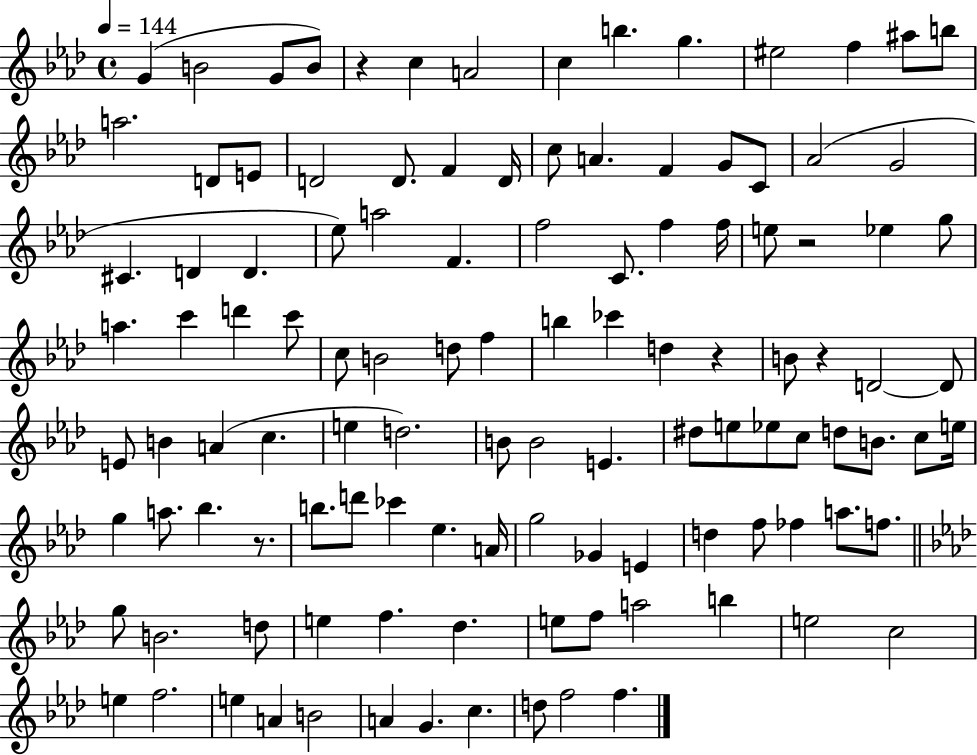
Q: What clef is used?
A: treble